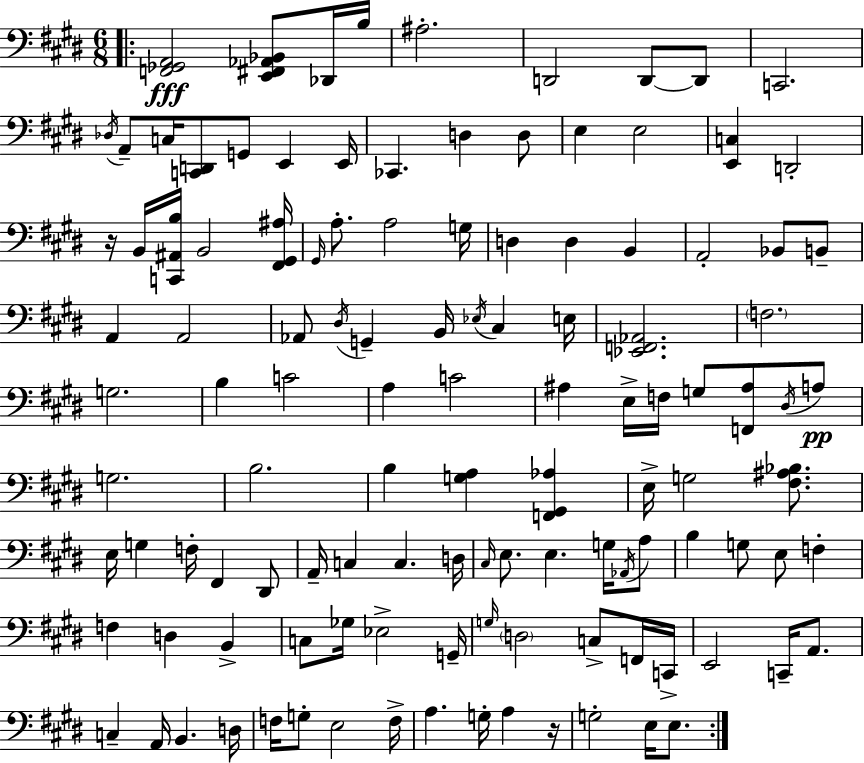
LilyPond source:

{
  \clef bass
  \numericTimeSignature
  \time 6/8
  \key e \major
  \repeat volta 2 { \bar ".|:" <f, ges, a,>2\fff <e, fis, aes, bes,>8 des,16 b16 | ais2.-. | d,2 d,8~ d,8 | c,2. | \break \acciaccatura { des16 } a,8-- c16 <c, d,>8 g,8 e,4 e,16 | ces,4. d4 d8 | e4 e2 | <e, c>4 d,2-. | \break r16 b,16 <c, ais, b>16 b,2 <fis, gis, ais>16 | \grace { gis,16 } a8.-. a2 g16 | d4 d4 b,4 | a,2-. bes,8 b,8-- | \break a,4 a,2 | aes,8 \acciaccatura { dis16 } g,4-- b,16 \acciaccatura { ees16 } cis4 e16 | <ees, f, aes,>2. | \parenthesize f2. | \break g2. | b4 c'2 | a4 c'2 | ais4 e16-> f16 g8 <f, ais>8 \acciaccatura { dis16 }\pp a8 | \break g2. | b2. | b4 <g a>4 <f, gis, aes>4 | e16-> g2 <fis ais bes>8. | \break e16 g4 f16-. fis,4 dis,8 | a,16-- c4 c4. d16 | \grace { cis16 } e8. e4. g16 \acciaccatura { aes,16 } a8 | b4 g8 e8 f4-. | \break f4 d4 b,4-> | c8 ges16 ees2-> g,16-- | \grace { g16 } \parenthesize d2 c8-> f,16 c,16-> | e,2 c,16-- a,8. | \break c4-- a,16 b,4. d16 | f16 g8-. e2 f16-> | a4. g16-. a4 r16 | g2-. e16 e8. | \break }
}